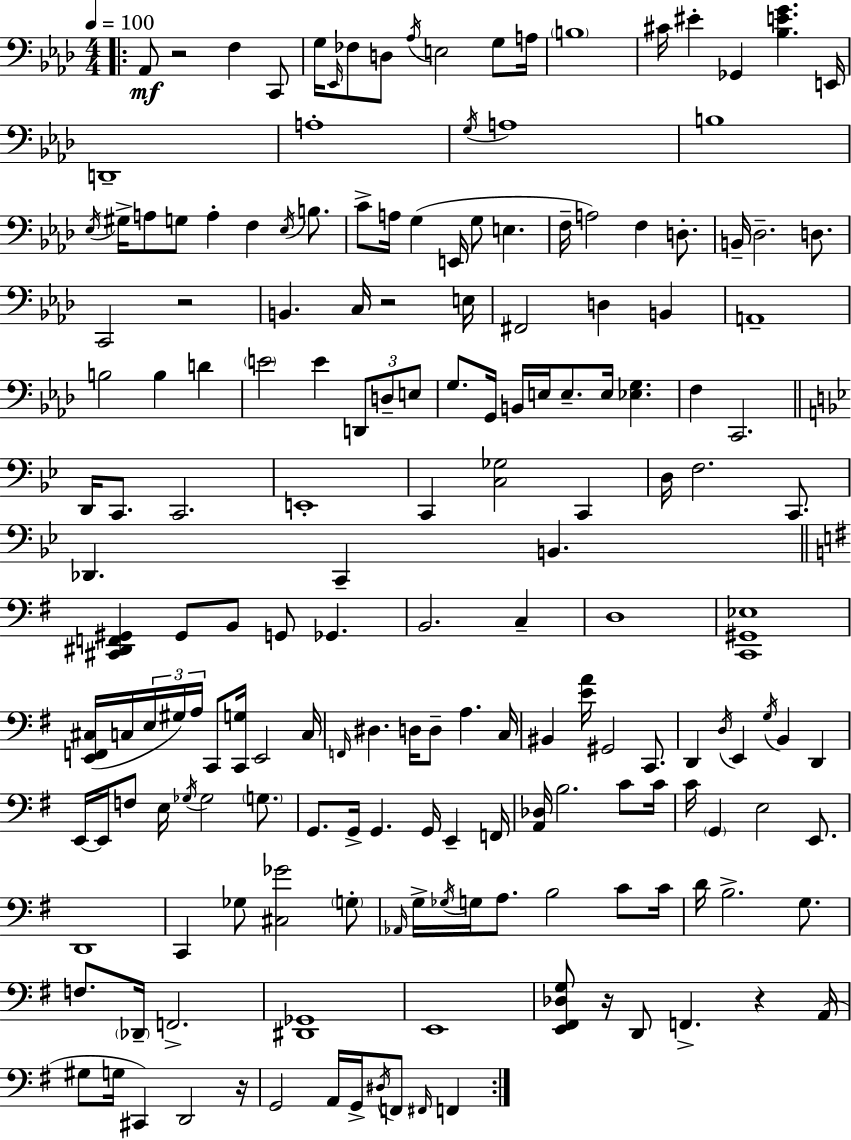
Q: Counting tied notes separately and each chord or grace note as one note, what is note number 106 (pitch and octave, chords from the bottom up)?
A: B#2